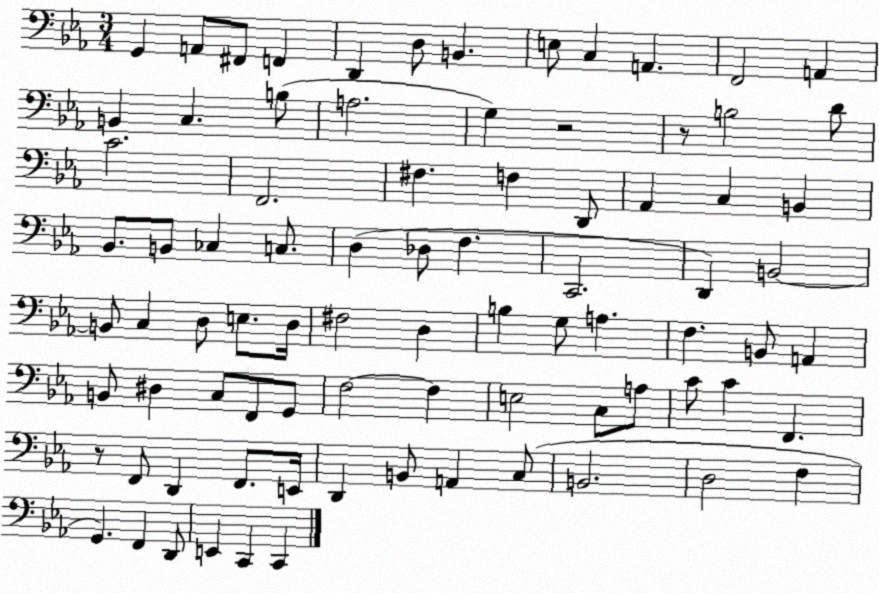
X:1
T:
M:3/4
L:1/8
K:Eb clef=bass
G,,2 =A,, ^F,, =F,,2 | D,,2 D, =B,,3 | =E, C,2 =A,,3 | F,,4 =A,,2 |
=B,,2 C,3 (=B, | =A,6 | G,2) z4 | z =B,4 D |
C6 | F,,6 | ^F,3 =F,2 D,, | A,,2 C,2 =B,,2 |
B,,3/2 =B,, _C,2 =C,3/2 | (D,2 _D, F,3 | C,,6 | D,,2) =B,,4- |
=B,, C,2 D, =E,3/2 D,/2 | ^F,4 D,2 | =B,2 G, =A,3 | F,3 =B,, =A,,2 |
=B,, ^D,2 C, F,, G,, | F,4- F,2 | =E,4 C, =A, | C C2 F,,3 |
z F,, D,,2 F,,3/2 =E,,/2 | D,,2 =B,, =A,,2 (C, | =B,,6 | D,4 F,2 |
G,,3) F,,2 D,, | =E,,2 C,,2 C,,2 |]